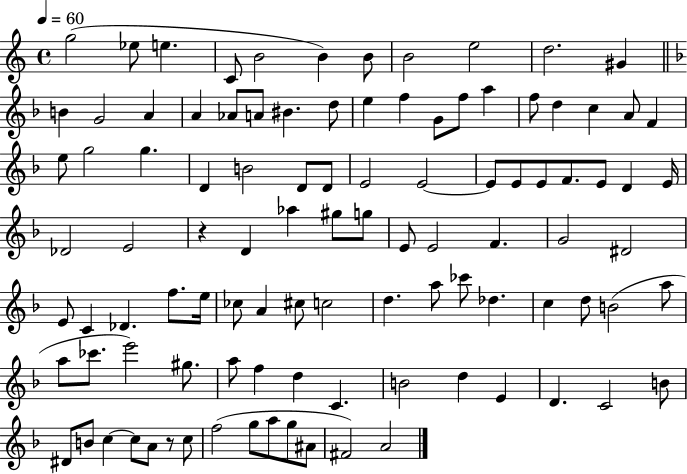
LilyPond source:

{
  \clef treble
  \time 4/4
  \defaultTimeSignature
  \key c \major
  \tempo 4 = 60
  g''2( ees''8 e''4. | c'8 b'2 b'4) b'8 | b'2 e''2 | d''2. gis'4 | \break \bar "||" \break \key f \major b'4 g'2 a'4 | a'4 aes'8 a'8 bis'4. d''8 | e''4 f''4 g'8 f''8 a''4 | f''8 d''4 c''4 a'8 f'4 | \break e''8 g''2 g''4. | d'4 b'2 d'8 d'8 | e'2 e'2~ | e'8 e'8 e'8 f'8. e'8 d'4 e'16 | \break des'2 e'2 | r4 d'4 aes''4 gis''8 g''8 | e'8 e'2 f'4. | g'2 dis'2 | \break e'8 c'4 des'4. f''8. e''16 | ces''8 a'4 cis''8 c''2 | d''4. a''8 ces'''8 des''4. | c''4 d''8 b'2( a''8 | \break a''8 ces'''8. e'''2) gis''8. | a''8 f''4 d''4 c'4. | b'2 d''4 e'4 | d'4. c'2 b'8 | \break dis'8 b'8 c''4~ c''8 a'8 r8 c''8 | f''2( g''8 a''8 g''8 ais'8 | fis'2) a'2 | \bar "|."
}